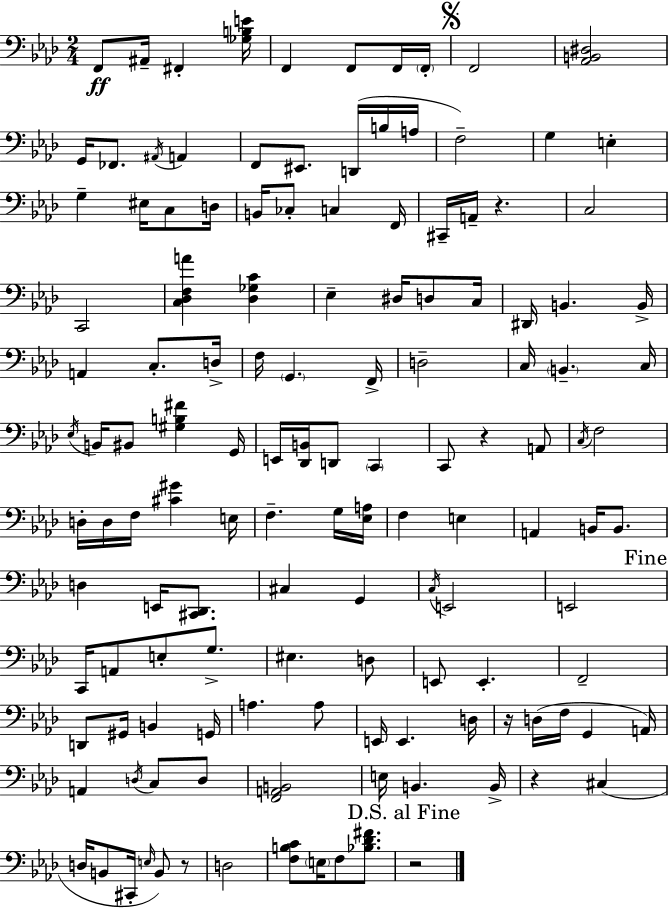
{
  \clef bass
  \numericTimeSignature
  \time 2/4
  \key f \minor
  f,8\ff ais,16-- fis,4-. <ges b e'>16 | f,4 f,8 f,16 \parenthesize f,16-. | \mark \markup { \musicglyph "scripts.segno" } f,2 | <aes, b, dis>2 | \break g,16 fes,8. \acciaccatura { ais,16 } a,4 | f,8 eis,8. d,16( b16 a16 | f2--) | g4 e4-. | \break g4-- eis16 c8 d16 | b,16 ces8-. c4 f,16 | cis,16-- a,16-- r4. | c2 | \break c,2 | <c des f a'>4 <des ges c'>4 | ees4-- dis16 d8 c16 | dis,16 b,4. b,16-> | \break a,4 c8.-. d16-> | f16 \parenthesize g,4. f,16-> | d2-- | c16 \parenthesize b,4.-- c16 | \break \acciaccatura { ees16 } b,16 bis,8 <gis b fis'>4 g,16 | e,16 <des, b,>16 d,8 \parenthesize c,4 | c,8 r4 a,8 | \acciaccatura { c16 } f2 | \break d16-. d16 f16 <cis' gis'>4 e16 | f4.-- g16 <ees a>16 | f4 e4 | a,4 b,16 b,8. | \break d4 e,16 <cis, des,>8. | cis4 g,4 | \acciaccatura { c16 } e,2 | e,2 | \break \once \override Score.RehearsalMark.break-visibility = #begin-of-line-invisible \once \override Score.RehearsalMark.self-alignment-X = #RIGHT \mark "Fine" c,16 a,8 e8-. g8.-> | eis4. d8 | e,8 e,4.-. | f,2-- | \break d,8 gis,16 b,4 g,16 | a4. a8 | e,16 e,4. d16 | r16 d16( f16 g,4 a,16) | \break a,4 \acciaccatura { d16 } c8 d8 | <f, a, b,>2 | e16 b,4. b,16-> | r4 cis4( | \break d16 b,8 cis,16-. \grace { e16 } b,8) r8 | d2 | <f b c'>8 \parenthesize e16 f8 <bes des' fis'>8. | r2 | \break \once \override Score.RehearsalMark.break-visibility = #begin-of-line-invisible \once \override Score.RehearsalMark.self-alignment-X = #RIGHT \mark "D.S. al Fine" \bar "|."
}